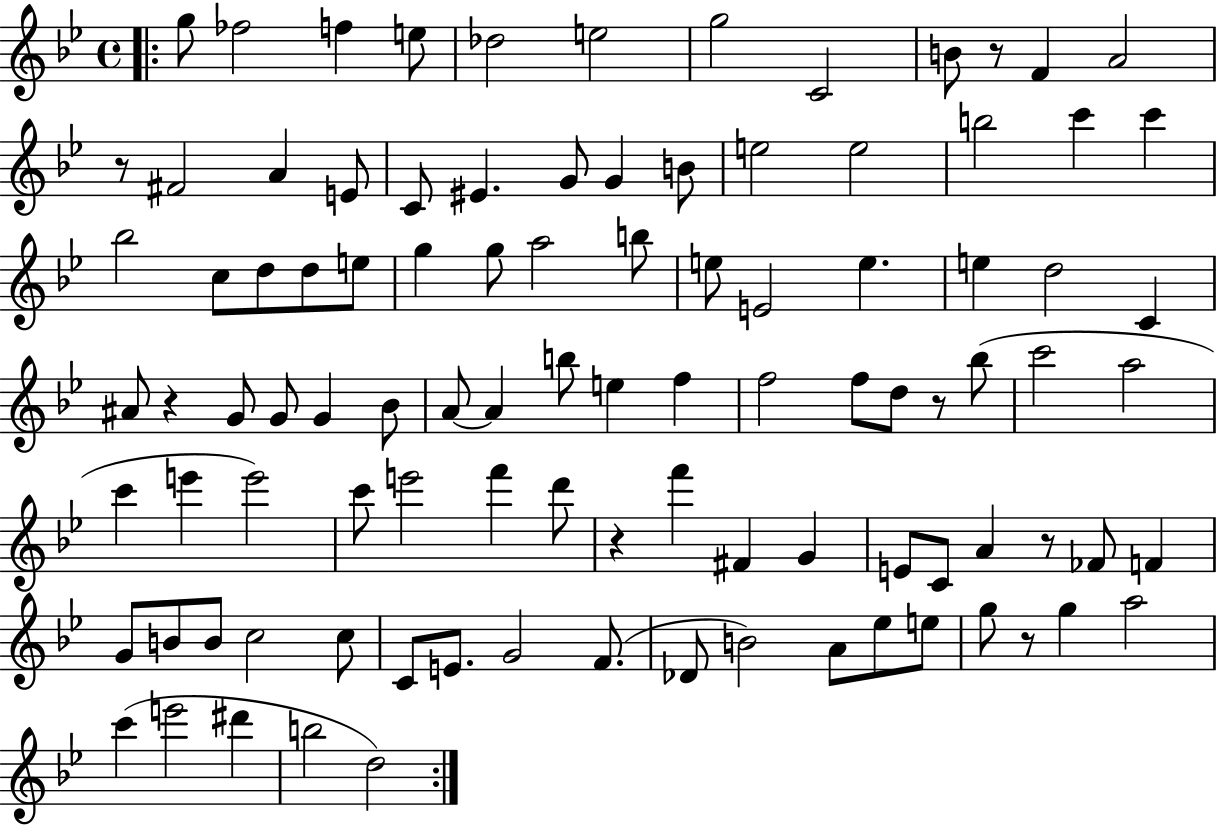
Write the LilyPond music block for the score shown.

{
  \clef treble
  \time 4/4
  \defaultTimeSignature
  \key bes \major
  \repeat volta 2 { \bar ".|:" g''8 fes''2 f''4 e''8 | des''2 e''2 | g''2 c'2 | b'8 r8 f'4 a'2 | \break r8 fis'2 a'4 e'8 | c'8 eis'4. g'8 g'4 b'8 | e''2 e''2 | b''2 c'''4 c'''4 | \break bes''2 c''8 d''8 d''8 e''8 | g''4 g''8 a''2 b''8 | e''8 e'2 e''4. | e''4 d''2 c'4 | \break ais'8 r4 g'8 g'8 g'4 bes'8 | a'8~ a'4 b''8 e''4 f''4 | f''2 f''8 d''8 r8 bes''8( | c'''2 a''2 | \break c'''4 e'''4 e'''2) | c'''8 e'''2 f'''4 d'''8 | r4 f'''4 fis'4 g'4 | e'8 c'8 a'4 r8 fes'8 f'4 | \break g'8 b'8 b'8 c''2 c''8 | c'8 e'8. g'2 f'8.( | des'8 b'2) a'8 ees''8 e''8 | g''8 r8 g''4 a''2 | \break c'''4( e'''2 dis'''4 | b''2 d''2) | }
}